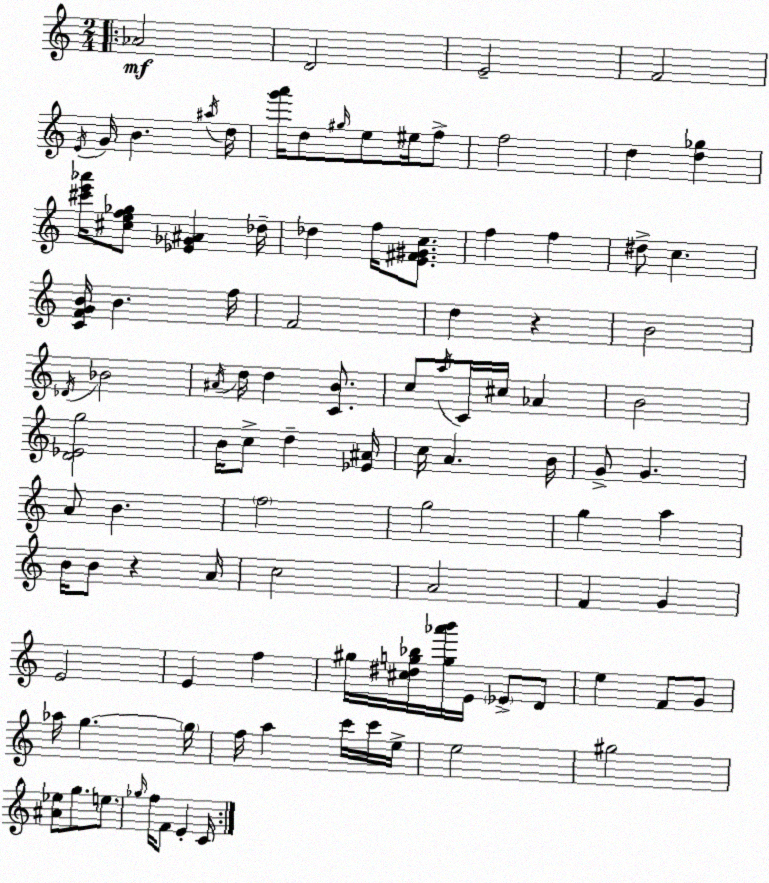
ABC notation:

X:1
T:
M:2/4
L:1/8
K:Am
|: !mf!_A4 | D4 | !tenuto!E4 | F4 |
{/E/2} G/2 B3 {/^a/2} d/2 | [g'a']/2 d {^g/2} e ^e/2 !accent!f | f4 | d2 [d_g]2 |
[^c'e'_a']/2 [^cef_g] [_E_G^A]2 !tenuto!_d/2 | _d2 f/2 [E^F^Gc]3/2 | f2 f2 | !accent!^d c3 |
[CFGB]/2 B3 f/2 | F4 | d2 z2 | B4 |
{/_D/2} _B4 | {/^A/2} d/2 d2 [CB]3/2 | c {/a/2} C/2 ^c/2 _A2 | B4 |
[D_Eg]4 | B/2 !accent!c !tenuto!d2 [_E^A]/2 | c/2 A3 B/2 | !accent!G G3 |
A B3 | f4 | g4 | g2 a2 |
B/2 B z2 A/2 | c4 | A4 | F2 G2 |
E4 | E2 f2 | ^g/2 [^c^d=g_b]/2 [=g_a'=b']/2 E/2 !accent!_E =D | e2 F G |
_a/2 g3- g/2 | f/2 a2 c'/2 c'/2 !accent!e/2 | e4 | ^g4 |
[^A_e] g3/2 =e3/2 | {_g/2} f/2 F .E2 C/2 :|